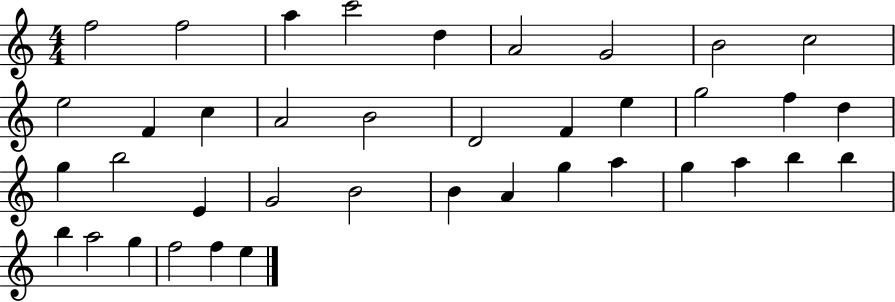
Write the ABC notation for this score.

X:1
T:
M:4/4
L:1/8
K:C
f4 f4 | a2 c'4 d2 | A4 G4 | B4 c4 |
e4 F2 c2 | A4 B4 | D4 F2 e2 | g4 f2 d2 |
g2 b4 E2 | G4 B4 | B2 A2 g2 a2 | g2 a2 b2 b2 |
b2 a4 g2 | f4 f2 e2 |]